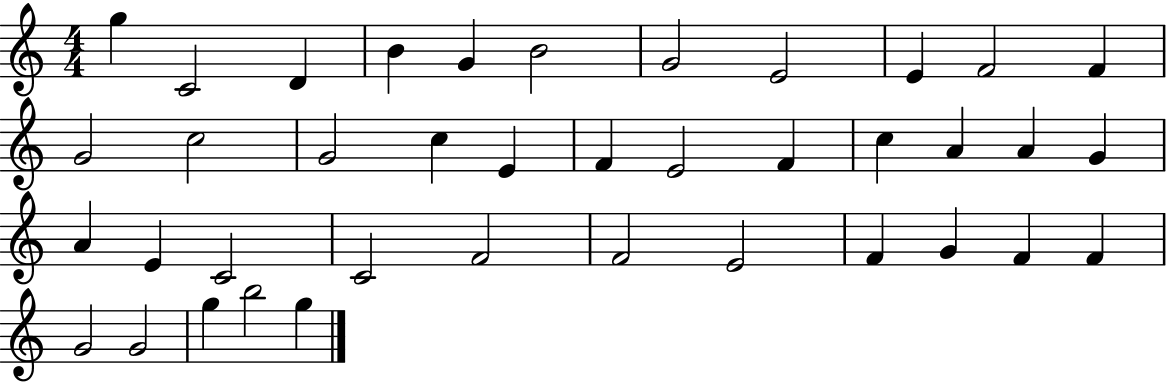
X:1
T:
M:4/4
L:1/8
K:C
g2 C4 D2 | B2 G2 B4 | G4 E4 | E2 F4 F2 |
G4 c4 | G4 c2 E2 | F2 E4 F2 | c2 A2 A2 G2 |
A2 E2 C4 | C4 F4 | F4 E4 | F2 G2 F2 F2 |
G4 G4 | g2 b4 g2 |]